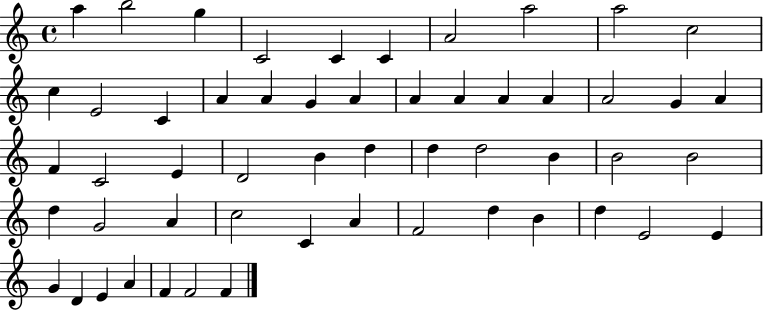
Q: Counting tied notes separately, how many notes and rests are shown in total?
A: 54